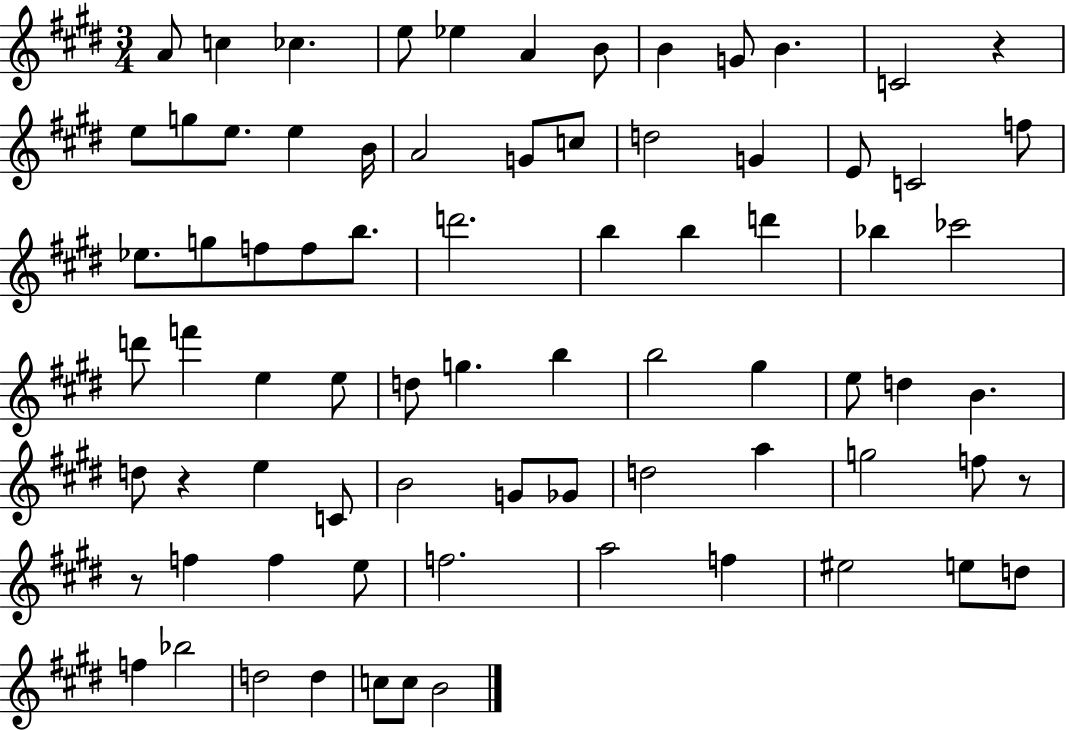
X:1
T:
M:3/4
L:1/8
K:E
A =c2 _c3 | e _e2 A2 B | B2 =G B3 | =C4 z2 |
e =g e3/2 e2 B/2 | A4 =G =c | =d4 =G2 | E =C4 =f |
_e3/2 =g =f =f b3/2 | =d'6 | b2 b2 =d'2 | _b2 _c'4 |
=d' =f'2 e2 e | =d =g3 b2 | b4 g2 | e =d2 B3 |
=d z2 e2 =C | B4 =G _G | =d4 a2 | =g4 =f z |
z =f2 =f2 e | =f6 | a4 =f2 | ^e4 =e =d |
=f2 _b4 | =d4 =d2 | =c =c B4 |]